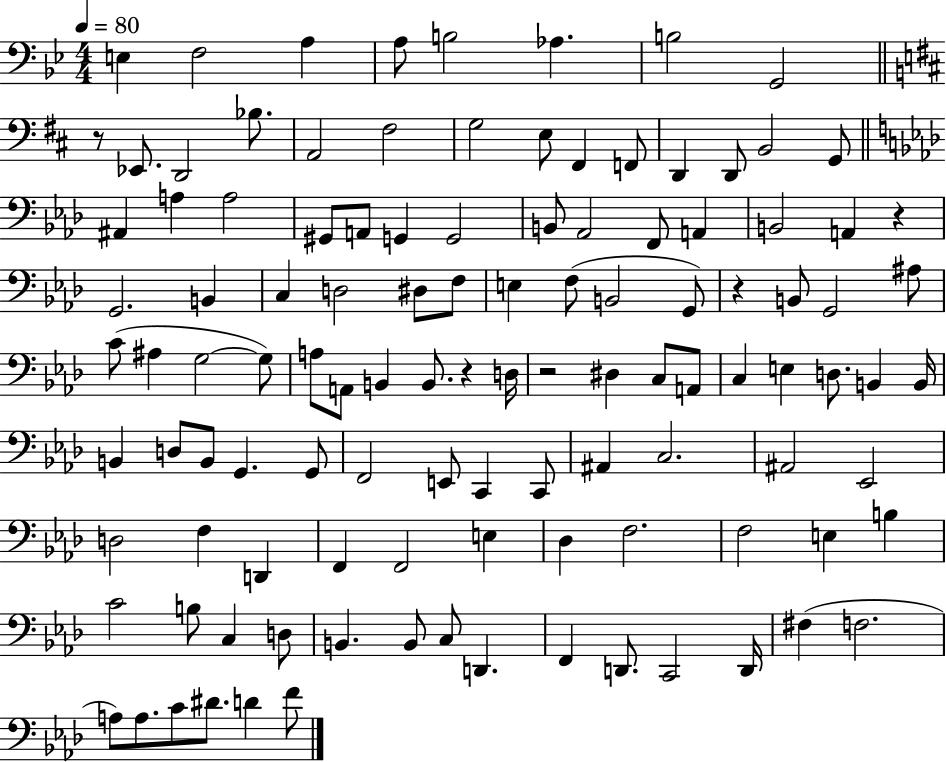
{
  \clef bass
  \numericTimeSignature
  \time 4/4
  \key bes \major
  \tempo 4 = 80
  e4 f2 a4 | a8 b2 aes4. | b2 g,2 | \bar "||" \break \key b \minor r8 ees,8. d,2 bes8. | a,2 fis2 | g2 e8 fis,4 f,8 | d,4 d,8 b,2 g,8 | \break \bar "||" \break \key aes \major ais,4 a4 a2 | gis,8 a,8 g,4 g,2 | b,8 aes,2 f,8 a,4 | b,2 a,4 r4 | \break g,2. b,4 | c4 d2 dis8 f8 | e4 f8( b,2 g,8) | r4 b,8 g,2 ais8 | \break c'8( ais4 g2~ g8) | a8 a,8 b,4 b,8. r4 d16 | r2 dis4 c8 a,8 | c4 e4 d8. b,4 b,16 | \break b,4 d8 b,8 g,4. g,8 | f,2 e,8 c,4 c,8 | ais,4 c2. | ais,2 ees,2 | \break d2 f4 d,4 | f,4 f,2 e4 | des4 f2. | f2 e4 b4 | \break c'2 b8 c4 d8 | b,4. b,8 c8 d,4. | f,4 d,8. c,2 d,16 | fis4( f2. | \break a8) a8. c'8 dis'8. d'4 f'8 | \bar "|."
}